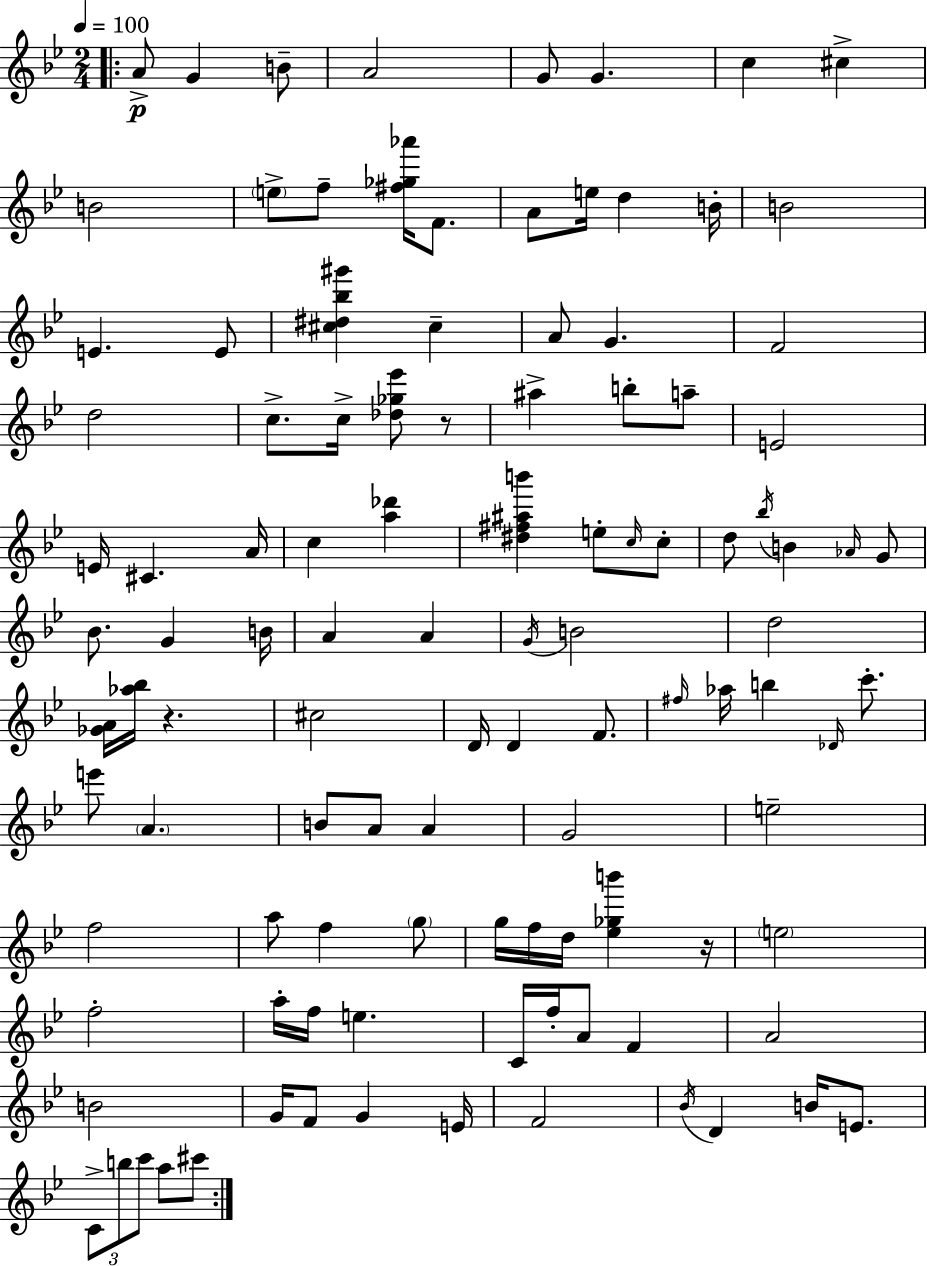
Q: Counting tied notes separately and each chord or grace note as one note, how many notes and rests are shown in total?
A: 109